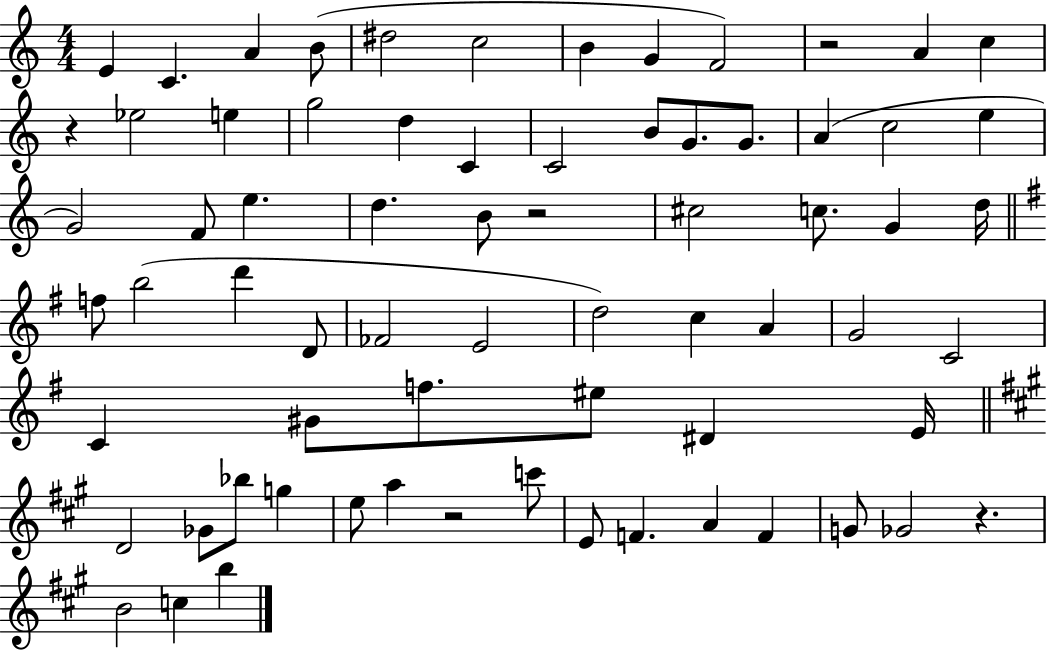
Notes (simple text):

E4/q C4/q. A4/q B4/e D#5/h C5/h B4/q G4/q F4/h R/h A4/q C5/q R/q Eb5/h E5/q G5/h D5/q C4/q C4/h B4/e G4/e. G4/e. A4/q C5/h E5/q G4/h F4/e E5/q. D5/q. B4/e R/h C#5/h C5/e. G4/q D5/s F5/e B5/h D6/q D4/e Fb4/h E4/h D5/h C5/q A4/q G4/h C4/h C4/q G#4/e F5/e. E#5/e D#4/q E4/s D4/h Gb4/e Bb5/e G5/q E5/e A5/q R/h C6/e E4/e F4/q. A4/q F4/q G4/e Gb4/h R/q. B4/h C5/q B5/q